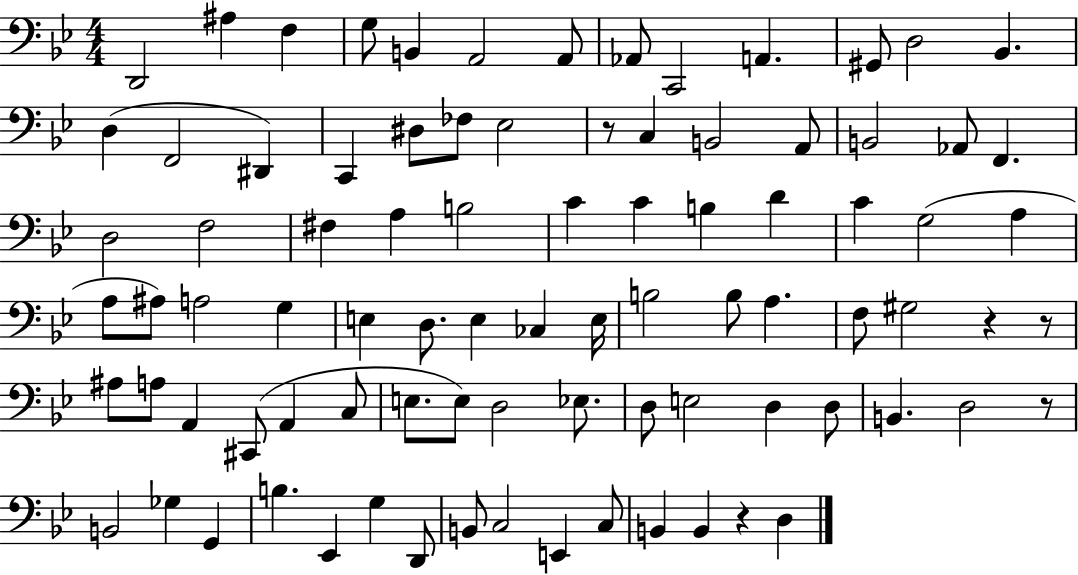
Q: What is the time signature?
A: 4/4